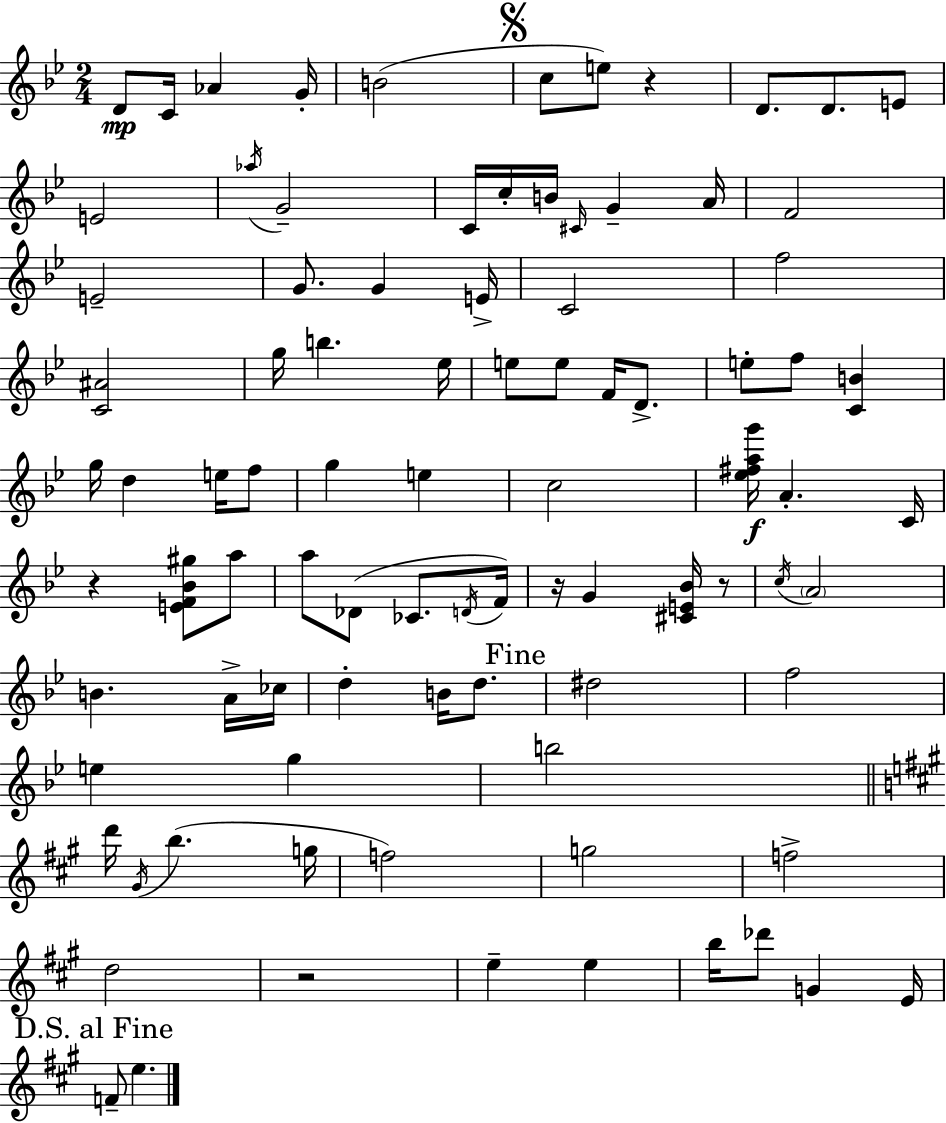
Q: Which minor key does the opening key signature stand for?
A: G minor